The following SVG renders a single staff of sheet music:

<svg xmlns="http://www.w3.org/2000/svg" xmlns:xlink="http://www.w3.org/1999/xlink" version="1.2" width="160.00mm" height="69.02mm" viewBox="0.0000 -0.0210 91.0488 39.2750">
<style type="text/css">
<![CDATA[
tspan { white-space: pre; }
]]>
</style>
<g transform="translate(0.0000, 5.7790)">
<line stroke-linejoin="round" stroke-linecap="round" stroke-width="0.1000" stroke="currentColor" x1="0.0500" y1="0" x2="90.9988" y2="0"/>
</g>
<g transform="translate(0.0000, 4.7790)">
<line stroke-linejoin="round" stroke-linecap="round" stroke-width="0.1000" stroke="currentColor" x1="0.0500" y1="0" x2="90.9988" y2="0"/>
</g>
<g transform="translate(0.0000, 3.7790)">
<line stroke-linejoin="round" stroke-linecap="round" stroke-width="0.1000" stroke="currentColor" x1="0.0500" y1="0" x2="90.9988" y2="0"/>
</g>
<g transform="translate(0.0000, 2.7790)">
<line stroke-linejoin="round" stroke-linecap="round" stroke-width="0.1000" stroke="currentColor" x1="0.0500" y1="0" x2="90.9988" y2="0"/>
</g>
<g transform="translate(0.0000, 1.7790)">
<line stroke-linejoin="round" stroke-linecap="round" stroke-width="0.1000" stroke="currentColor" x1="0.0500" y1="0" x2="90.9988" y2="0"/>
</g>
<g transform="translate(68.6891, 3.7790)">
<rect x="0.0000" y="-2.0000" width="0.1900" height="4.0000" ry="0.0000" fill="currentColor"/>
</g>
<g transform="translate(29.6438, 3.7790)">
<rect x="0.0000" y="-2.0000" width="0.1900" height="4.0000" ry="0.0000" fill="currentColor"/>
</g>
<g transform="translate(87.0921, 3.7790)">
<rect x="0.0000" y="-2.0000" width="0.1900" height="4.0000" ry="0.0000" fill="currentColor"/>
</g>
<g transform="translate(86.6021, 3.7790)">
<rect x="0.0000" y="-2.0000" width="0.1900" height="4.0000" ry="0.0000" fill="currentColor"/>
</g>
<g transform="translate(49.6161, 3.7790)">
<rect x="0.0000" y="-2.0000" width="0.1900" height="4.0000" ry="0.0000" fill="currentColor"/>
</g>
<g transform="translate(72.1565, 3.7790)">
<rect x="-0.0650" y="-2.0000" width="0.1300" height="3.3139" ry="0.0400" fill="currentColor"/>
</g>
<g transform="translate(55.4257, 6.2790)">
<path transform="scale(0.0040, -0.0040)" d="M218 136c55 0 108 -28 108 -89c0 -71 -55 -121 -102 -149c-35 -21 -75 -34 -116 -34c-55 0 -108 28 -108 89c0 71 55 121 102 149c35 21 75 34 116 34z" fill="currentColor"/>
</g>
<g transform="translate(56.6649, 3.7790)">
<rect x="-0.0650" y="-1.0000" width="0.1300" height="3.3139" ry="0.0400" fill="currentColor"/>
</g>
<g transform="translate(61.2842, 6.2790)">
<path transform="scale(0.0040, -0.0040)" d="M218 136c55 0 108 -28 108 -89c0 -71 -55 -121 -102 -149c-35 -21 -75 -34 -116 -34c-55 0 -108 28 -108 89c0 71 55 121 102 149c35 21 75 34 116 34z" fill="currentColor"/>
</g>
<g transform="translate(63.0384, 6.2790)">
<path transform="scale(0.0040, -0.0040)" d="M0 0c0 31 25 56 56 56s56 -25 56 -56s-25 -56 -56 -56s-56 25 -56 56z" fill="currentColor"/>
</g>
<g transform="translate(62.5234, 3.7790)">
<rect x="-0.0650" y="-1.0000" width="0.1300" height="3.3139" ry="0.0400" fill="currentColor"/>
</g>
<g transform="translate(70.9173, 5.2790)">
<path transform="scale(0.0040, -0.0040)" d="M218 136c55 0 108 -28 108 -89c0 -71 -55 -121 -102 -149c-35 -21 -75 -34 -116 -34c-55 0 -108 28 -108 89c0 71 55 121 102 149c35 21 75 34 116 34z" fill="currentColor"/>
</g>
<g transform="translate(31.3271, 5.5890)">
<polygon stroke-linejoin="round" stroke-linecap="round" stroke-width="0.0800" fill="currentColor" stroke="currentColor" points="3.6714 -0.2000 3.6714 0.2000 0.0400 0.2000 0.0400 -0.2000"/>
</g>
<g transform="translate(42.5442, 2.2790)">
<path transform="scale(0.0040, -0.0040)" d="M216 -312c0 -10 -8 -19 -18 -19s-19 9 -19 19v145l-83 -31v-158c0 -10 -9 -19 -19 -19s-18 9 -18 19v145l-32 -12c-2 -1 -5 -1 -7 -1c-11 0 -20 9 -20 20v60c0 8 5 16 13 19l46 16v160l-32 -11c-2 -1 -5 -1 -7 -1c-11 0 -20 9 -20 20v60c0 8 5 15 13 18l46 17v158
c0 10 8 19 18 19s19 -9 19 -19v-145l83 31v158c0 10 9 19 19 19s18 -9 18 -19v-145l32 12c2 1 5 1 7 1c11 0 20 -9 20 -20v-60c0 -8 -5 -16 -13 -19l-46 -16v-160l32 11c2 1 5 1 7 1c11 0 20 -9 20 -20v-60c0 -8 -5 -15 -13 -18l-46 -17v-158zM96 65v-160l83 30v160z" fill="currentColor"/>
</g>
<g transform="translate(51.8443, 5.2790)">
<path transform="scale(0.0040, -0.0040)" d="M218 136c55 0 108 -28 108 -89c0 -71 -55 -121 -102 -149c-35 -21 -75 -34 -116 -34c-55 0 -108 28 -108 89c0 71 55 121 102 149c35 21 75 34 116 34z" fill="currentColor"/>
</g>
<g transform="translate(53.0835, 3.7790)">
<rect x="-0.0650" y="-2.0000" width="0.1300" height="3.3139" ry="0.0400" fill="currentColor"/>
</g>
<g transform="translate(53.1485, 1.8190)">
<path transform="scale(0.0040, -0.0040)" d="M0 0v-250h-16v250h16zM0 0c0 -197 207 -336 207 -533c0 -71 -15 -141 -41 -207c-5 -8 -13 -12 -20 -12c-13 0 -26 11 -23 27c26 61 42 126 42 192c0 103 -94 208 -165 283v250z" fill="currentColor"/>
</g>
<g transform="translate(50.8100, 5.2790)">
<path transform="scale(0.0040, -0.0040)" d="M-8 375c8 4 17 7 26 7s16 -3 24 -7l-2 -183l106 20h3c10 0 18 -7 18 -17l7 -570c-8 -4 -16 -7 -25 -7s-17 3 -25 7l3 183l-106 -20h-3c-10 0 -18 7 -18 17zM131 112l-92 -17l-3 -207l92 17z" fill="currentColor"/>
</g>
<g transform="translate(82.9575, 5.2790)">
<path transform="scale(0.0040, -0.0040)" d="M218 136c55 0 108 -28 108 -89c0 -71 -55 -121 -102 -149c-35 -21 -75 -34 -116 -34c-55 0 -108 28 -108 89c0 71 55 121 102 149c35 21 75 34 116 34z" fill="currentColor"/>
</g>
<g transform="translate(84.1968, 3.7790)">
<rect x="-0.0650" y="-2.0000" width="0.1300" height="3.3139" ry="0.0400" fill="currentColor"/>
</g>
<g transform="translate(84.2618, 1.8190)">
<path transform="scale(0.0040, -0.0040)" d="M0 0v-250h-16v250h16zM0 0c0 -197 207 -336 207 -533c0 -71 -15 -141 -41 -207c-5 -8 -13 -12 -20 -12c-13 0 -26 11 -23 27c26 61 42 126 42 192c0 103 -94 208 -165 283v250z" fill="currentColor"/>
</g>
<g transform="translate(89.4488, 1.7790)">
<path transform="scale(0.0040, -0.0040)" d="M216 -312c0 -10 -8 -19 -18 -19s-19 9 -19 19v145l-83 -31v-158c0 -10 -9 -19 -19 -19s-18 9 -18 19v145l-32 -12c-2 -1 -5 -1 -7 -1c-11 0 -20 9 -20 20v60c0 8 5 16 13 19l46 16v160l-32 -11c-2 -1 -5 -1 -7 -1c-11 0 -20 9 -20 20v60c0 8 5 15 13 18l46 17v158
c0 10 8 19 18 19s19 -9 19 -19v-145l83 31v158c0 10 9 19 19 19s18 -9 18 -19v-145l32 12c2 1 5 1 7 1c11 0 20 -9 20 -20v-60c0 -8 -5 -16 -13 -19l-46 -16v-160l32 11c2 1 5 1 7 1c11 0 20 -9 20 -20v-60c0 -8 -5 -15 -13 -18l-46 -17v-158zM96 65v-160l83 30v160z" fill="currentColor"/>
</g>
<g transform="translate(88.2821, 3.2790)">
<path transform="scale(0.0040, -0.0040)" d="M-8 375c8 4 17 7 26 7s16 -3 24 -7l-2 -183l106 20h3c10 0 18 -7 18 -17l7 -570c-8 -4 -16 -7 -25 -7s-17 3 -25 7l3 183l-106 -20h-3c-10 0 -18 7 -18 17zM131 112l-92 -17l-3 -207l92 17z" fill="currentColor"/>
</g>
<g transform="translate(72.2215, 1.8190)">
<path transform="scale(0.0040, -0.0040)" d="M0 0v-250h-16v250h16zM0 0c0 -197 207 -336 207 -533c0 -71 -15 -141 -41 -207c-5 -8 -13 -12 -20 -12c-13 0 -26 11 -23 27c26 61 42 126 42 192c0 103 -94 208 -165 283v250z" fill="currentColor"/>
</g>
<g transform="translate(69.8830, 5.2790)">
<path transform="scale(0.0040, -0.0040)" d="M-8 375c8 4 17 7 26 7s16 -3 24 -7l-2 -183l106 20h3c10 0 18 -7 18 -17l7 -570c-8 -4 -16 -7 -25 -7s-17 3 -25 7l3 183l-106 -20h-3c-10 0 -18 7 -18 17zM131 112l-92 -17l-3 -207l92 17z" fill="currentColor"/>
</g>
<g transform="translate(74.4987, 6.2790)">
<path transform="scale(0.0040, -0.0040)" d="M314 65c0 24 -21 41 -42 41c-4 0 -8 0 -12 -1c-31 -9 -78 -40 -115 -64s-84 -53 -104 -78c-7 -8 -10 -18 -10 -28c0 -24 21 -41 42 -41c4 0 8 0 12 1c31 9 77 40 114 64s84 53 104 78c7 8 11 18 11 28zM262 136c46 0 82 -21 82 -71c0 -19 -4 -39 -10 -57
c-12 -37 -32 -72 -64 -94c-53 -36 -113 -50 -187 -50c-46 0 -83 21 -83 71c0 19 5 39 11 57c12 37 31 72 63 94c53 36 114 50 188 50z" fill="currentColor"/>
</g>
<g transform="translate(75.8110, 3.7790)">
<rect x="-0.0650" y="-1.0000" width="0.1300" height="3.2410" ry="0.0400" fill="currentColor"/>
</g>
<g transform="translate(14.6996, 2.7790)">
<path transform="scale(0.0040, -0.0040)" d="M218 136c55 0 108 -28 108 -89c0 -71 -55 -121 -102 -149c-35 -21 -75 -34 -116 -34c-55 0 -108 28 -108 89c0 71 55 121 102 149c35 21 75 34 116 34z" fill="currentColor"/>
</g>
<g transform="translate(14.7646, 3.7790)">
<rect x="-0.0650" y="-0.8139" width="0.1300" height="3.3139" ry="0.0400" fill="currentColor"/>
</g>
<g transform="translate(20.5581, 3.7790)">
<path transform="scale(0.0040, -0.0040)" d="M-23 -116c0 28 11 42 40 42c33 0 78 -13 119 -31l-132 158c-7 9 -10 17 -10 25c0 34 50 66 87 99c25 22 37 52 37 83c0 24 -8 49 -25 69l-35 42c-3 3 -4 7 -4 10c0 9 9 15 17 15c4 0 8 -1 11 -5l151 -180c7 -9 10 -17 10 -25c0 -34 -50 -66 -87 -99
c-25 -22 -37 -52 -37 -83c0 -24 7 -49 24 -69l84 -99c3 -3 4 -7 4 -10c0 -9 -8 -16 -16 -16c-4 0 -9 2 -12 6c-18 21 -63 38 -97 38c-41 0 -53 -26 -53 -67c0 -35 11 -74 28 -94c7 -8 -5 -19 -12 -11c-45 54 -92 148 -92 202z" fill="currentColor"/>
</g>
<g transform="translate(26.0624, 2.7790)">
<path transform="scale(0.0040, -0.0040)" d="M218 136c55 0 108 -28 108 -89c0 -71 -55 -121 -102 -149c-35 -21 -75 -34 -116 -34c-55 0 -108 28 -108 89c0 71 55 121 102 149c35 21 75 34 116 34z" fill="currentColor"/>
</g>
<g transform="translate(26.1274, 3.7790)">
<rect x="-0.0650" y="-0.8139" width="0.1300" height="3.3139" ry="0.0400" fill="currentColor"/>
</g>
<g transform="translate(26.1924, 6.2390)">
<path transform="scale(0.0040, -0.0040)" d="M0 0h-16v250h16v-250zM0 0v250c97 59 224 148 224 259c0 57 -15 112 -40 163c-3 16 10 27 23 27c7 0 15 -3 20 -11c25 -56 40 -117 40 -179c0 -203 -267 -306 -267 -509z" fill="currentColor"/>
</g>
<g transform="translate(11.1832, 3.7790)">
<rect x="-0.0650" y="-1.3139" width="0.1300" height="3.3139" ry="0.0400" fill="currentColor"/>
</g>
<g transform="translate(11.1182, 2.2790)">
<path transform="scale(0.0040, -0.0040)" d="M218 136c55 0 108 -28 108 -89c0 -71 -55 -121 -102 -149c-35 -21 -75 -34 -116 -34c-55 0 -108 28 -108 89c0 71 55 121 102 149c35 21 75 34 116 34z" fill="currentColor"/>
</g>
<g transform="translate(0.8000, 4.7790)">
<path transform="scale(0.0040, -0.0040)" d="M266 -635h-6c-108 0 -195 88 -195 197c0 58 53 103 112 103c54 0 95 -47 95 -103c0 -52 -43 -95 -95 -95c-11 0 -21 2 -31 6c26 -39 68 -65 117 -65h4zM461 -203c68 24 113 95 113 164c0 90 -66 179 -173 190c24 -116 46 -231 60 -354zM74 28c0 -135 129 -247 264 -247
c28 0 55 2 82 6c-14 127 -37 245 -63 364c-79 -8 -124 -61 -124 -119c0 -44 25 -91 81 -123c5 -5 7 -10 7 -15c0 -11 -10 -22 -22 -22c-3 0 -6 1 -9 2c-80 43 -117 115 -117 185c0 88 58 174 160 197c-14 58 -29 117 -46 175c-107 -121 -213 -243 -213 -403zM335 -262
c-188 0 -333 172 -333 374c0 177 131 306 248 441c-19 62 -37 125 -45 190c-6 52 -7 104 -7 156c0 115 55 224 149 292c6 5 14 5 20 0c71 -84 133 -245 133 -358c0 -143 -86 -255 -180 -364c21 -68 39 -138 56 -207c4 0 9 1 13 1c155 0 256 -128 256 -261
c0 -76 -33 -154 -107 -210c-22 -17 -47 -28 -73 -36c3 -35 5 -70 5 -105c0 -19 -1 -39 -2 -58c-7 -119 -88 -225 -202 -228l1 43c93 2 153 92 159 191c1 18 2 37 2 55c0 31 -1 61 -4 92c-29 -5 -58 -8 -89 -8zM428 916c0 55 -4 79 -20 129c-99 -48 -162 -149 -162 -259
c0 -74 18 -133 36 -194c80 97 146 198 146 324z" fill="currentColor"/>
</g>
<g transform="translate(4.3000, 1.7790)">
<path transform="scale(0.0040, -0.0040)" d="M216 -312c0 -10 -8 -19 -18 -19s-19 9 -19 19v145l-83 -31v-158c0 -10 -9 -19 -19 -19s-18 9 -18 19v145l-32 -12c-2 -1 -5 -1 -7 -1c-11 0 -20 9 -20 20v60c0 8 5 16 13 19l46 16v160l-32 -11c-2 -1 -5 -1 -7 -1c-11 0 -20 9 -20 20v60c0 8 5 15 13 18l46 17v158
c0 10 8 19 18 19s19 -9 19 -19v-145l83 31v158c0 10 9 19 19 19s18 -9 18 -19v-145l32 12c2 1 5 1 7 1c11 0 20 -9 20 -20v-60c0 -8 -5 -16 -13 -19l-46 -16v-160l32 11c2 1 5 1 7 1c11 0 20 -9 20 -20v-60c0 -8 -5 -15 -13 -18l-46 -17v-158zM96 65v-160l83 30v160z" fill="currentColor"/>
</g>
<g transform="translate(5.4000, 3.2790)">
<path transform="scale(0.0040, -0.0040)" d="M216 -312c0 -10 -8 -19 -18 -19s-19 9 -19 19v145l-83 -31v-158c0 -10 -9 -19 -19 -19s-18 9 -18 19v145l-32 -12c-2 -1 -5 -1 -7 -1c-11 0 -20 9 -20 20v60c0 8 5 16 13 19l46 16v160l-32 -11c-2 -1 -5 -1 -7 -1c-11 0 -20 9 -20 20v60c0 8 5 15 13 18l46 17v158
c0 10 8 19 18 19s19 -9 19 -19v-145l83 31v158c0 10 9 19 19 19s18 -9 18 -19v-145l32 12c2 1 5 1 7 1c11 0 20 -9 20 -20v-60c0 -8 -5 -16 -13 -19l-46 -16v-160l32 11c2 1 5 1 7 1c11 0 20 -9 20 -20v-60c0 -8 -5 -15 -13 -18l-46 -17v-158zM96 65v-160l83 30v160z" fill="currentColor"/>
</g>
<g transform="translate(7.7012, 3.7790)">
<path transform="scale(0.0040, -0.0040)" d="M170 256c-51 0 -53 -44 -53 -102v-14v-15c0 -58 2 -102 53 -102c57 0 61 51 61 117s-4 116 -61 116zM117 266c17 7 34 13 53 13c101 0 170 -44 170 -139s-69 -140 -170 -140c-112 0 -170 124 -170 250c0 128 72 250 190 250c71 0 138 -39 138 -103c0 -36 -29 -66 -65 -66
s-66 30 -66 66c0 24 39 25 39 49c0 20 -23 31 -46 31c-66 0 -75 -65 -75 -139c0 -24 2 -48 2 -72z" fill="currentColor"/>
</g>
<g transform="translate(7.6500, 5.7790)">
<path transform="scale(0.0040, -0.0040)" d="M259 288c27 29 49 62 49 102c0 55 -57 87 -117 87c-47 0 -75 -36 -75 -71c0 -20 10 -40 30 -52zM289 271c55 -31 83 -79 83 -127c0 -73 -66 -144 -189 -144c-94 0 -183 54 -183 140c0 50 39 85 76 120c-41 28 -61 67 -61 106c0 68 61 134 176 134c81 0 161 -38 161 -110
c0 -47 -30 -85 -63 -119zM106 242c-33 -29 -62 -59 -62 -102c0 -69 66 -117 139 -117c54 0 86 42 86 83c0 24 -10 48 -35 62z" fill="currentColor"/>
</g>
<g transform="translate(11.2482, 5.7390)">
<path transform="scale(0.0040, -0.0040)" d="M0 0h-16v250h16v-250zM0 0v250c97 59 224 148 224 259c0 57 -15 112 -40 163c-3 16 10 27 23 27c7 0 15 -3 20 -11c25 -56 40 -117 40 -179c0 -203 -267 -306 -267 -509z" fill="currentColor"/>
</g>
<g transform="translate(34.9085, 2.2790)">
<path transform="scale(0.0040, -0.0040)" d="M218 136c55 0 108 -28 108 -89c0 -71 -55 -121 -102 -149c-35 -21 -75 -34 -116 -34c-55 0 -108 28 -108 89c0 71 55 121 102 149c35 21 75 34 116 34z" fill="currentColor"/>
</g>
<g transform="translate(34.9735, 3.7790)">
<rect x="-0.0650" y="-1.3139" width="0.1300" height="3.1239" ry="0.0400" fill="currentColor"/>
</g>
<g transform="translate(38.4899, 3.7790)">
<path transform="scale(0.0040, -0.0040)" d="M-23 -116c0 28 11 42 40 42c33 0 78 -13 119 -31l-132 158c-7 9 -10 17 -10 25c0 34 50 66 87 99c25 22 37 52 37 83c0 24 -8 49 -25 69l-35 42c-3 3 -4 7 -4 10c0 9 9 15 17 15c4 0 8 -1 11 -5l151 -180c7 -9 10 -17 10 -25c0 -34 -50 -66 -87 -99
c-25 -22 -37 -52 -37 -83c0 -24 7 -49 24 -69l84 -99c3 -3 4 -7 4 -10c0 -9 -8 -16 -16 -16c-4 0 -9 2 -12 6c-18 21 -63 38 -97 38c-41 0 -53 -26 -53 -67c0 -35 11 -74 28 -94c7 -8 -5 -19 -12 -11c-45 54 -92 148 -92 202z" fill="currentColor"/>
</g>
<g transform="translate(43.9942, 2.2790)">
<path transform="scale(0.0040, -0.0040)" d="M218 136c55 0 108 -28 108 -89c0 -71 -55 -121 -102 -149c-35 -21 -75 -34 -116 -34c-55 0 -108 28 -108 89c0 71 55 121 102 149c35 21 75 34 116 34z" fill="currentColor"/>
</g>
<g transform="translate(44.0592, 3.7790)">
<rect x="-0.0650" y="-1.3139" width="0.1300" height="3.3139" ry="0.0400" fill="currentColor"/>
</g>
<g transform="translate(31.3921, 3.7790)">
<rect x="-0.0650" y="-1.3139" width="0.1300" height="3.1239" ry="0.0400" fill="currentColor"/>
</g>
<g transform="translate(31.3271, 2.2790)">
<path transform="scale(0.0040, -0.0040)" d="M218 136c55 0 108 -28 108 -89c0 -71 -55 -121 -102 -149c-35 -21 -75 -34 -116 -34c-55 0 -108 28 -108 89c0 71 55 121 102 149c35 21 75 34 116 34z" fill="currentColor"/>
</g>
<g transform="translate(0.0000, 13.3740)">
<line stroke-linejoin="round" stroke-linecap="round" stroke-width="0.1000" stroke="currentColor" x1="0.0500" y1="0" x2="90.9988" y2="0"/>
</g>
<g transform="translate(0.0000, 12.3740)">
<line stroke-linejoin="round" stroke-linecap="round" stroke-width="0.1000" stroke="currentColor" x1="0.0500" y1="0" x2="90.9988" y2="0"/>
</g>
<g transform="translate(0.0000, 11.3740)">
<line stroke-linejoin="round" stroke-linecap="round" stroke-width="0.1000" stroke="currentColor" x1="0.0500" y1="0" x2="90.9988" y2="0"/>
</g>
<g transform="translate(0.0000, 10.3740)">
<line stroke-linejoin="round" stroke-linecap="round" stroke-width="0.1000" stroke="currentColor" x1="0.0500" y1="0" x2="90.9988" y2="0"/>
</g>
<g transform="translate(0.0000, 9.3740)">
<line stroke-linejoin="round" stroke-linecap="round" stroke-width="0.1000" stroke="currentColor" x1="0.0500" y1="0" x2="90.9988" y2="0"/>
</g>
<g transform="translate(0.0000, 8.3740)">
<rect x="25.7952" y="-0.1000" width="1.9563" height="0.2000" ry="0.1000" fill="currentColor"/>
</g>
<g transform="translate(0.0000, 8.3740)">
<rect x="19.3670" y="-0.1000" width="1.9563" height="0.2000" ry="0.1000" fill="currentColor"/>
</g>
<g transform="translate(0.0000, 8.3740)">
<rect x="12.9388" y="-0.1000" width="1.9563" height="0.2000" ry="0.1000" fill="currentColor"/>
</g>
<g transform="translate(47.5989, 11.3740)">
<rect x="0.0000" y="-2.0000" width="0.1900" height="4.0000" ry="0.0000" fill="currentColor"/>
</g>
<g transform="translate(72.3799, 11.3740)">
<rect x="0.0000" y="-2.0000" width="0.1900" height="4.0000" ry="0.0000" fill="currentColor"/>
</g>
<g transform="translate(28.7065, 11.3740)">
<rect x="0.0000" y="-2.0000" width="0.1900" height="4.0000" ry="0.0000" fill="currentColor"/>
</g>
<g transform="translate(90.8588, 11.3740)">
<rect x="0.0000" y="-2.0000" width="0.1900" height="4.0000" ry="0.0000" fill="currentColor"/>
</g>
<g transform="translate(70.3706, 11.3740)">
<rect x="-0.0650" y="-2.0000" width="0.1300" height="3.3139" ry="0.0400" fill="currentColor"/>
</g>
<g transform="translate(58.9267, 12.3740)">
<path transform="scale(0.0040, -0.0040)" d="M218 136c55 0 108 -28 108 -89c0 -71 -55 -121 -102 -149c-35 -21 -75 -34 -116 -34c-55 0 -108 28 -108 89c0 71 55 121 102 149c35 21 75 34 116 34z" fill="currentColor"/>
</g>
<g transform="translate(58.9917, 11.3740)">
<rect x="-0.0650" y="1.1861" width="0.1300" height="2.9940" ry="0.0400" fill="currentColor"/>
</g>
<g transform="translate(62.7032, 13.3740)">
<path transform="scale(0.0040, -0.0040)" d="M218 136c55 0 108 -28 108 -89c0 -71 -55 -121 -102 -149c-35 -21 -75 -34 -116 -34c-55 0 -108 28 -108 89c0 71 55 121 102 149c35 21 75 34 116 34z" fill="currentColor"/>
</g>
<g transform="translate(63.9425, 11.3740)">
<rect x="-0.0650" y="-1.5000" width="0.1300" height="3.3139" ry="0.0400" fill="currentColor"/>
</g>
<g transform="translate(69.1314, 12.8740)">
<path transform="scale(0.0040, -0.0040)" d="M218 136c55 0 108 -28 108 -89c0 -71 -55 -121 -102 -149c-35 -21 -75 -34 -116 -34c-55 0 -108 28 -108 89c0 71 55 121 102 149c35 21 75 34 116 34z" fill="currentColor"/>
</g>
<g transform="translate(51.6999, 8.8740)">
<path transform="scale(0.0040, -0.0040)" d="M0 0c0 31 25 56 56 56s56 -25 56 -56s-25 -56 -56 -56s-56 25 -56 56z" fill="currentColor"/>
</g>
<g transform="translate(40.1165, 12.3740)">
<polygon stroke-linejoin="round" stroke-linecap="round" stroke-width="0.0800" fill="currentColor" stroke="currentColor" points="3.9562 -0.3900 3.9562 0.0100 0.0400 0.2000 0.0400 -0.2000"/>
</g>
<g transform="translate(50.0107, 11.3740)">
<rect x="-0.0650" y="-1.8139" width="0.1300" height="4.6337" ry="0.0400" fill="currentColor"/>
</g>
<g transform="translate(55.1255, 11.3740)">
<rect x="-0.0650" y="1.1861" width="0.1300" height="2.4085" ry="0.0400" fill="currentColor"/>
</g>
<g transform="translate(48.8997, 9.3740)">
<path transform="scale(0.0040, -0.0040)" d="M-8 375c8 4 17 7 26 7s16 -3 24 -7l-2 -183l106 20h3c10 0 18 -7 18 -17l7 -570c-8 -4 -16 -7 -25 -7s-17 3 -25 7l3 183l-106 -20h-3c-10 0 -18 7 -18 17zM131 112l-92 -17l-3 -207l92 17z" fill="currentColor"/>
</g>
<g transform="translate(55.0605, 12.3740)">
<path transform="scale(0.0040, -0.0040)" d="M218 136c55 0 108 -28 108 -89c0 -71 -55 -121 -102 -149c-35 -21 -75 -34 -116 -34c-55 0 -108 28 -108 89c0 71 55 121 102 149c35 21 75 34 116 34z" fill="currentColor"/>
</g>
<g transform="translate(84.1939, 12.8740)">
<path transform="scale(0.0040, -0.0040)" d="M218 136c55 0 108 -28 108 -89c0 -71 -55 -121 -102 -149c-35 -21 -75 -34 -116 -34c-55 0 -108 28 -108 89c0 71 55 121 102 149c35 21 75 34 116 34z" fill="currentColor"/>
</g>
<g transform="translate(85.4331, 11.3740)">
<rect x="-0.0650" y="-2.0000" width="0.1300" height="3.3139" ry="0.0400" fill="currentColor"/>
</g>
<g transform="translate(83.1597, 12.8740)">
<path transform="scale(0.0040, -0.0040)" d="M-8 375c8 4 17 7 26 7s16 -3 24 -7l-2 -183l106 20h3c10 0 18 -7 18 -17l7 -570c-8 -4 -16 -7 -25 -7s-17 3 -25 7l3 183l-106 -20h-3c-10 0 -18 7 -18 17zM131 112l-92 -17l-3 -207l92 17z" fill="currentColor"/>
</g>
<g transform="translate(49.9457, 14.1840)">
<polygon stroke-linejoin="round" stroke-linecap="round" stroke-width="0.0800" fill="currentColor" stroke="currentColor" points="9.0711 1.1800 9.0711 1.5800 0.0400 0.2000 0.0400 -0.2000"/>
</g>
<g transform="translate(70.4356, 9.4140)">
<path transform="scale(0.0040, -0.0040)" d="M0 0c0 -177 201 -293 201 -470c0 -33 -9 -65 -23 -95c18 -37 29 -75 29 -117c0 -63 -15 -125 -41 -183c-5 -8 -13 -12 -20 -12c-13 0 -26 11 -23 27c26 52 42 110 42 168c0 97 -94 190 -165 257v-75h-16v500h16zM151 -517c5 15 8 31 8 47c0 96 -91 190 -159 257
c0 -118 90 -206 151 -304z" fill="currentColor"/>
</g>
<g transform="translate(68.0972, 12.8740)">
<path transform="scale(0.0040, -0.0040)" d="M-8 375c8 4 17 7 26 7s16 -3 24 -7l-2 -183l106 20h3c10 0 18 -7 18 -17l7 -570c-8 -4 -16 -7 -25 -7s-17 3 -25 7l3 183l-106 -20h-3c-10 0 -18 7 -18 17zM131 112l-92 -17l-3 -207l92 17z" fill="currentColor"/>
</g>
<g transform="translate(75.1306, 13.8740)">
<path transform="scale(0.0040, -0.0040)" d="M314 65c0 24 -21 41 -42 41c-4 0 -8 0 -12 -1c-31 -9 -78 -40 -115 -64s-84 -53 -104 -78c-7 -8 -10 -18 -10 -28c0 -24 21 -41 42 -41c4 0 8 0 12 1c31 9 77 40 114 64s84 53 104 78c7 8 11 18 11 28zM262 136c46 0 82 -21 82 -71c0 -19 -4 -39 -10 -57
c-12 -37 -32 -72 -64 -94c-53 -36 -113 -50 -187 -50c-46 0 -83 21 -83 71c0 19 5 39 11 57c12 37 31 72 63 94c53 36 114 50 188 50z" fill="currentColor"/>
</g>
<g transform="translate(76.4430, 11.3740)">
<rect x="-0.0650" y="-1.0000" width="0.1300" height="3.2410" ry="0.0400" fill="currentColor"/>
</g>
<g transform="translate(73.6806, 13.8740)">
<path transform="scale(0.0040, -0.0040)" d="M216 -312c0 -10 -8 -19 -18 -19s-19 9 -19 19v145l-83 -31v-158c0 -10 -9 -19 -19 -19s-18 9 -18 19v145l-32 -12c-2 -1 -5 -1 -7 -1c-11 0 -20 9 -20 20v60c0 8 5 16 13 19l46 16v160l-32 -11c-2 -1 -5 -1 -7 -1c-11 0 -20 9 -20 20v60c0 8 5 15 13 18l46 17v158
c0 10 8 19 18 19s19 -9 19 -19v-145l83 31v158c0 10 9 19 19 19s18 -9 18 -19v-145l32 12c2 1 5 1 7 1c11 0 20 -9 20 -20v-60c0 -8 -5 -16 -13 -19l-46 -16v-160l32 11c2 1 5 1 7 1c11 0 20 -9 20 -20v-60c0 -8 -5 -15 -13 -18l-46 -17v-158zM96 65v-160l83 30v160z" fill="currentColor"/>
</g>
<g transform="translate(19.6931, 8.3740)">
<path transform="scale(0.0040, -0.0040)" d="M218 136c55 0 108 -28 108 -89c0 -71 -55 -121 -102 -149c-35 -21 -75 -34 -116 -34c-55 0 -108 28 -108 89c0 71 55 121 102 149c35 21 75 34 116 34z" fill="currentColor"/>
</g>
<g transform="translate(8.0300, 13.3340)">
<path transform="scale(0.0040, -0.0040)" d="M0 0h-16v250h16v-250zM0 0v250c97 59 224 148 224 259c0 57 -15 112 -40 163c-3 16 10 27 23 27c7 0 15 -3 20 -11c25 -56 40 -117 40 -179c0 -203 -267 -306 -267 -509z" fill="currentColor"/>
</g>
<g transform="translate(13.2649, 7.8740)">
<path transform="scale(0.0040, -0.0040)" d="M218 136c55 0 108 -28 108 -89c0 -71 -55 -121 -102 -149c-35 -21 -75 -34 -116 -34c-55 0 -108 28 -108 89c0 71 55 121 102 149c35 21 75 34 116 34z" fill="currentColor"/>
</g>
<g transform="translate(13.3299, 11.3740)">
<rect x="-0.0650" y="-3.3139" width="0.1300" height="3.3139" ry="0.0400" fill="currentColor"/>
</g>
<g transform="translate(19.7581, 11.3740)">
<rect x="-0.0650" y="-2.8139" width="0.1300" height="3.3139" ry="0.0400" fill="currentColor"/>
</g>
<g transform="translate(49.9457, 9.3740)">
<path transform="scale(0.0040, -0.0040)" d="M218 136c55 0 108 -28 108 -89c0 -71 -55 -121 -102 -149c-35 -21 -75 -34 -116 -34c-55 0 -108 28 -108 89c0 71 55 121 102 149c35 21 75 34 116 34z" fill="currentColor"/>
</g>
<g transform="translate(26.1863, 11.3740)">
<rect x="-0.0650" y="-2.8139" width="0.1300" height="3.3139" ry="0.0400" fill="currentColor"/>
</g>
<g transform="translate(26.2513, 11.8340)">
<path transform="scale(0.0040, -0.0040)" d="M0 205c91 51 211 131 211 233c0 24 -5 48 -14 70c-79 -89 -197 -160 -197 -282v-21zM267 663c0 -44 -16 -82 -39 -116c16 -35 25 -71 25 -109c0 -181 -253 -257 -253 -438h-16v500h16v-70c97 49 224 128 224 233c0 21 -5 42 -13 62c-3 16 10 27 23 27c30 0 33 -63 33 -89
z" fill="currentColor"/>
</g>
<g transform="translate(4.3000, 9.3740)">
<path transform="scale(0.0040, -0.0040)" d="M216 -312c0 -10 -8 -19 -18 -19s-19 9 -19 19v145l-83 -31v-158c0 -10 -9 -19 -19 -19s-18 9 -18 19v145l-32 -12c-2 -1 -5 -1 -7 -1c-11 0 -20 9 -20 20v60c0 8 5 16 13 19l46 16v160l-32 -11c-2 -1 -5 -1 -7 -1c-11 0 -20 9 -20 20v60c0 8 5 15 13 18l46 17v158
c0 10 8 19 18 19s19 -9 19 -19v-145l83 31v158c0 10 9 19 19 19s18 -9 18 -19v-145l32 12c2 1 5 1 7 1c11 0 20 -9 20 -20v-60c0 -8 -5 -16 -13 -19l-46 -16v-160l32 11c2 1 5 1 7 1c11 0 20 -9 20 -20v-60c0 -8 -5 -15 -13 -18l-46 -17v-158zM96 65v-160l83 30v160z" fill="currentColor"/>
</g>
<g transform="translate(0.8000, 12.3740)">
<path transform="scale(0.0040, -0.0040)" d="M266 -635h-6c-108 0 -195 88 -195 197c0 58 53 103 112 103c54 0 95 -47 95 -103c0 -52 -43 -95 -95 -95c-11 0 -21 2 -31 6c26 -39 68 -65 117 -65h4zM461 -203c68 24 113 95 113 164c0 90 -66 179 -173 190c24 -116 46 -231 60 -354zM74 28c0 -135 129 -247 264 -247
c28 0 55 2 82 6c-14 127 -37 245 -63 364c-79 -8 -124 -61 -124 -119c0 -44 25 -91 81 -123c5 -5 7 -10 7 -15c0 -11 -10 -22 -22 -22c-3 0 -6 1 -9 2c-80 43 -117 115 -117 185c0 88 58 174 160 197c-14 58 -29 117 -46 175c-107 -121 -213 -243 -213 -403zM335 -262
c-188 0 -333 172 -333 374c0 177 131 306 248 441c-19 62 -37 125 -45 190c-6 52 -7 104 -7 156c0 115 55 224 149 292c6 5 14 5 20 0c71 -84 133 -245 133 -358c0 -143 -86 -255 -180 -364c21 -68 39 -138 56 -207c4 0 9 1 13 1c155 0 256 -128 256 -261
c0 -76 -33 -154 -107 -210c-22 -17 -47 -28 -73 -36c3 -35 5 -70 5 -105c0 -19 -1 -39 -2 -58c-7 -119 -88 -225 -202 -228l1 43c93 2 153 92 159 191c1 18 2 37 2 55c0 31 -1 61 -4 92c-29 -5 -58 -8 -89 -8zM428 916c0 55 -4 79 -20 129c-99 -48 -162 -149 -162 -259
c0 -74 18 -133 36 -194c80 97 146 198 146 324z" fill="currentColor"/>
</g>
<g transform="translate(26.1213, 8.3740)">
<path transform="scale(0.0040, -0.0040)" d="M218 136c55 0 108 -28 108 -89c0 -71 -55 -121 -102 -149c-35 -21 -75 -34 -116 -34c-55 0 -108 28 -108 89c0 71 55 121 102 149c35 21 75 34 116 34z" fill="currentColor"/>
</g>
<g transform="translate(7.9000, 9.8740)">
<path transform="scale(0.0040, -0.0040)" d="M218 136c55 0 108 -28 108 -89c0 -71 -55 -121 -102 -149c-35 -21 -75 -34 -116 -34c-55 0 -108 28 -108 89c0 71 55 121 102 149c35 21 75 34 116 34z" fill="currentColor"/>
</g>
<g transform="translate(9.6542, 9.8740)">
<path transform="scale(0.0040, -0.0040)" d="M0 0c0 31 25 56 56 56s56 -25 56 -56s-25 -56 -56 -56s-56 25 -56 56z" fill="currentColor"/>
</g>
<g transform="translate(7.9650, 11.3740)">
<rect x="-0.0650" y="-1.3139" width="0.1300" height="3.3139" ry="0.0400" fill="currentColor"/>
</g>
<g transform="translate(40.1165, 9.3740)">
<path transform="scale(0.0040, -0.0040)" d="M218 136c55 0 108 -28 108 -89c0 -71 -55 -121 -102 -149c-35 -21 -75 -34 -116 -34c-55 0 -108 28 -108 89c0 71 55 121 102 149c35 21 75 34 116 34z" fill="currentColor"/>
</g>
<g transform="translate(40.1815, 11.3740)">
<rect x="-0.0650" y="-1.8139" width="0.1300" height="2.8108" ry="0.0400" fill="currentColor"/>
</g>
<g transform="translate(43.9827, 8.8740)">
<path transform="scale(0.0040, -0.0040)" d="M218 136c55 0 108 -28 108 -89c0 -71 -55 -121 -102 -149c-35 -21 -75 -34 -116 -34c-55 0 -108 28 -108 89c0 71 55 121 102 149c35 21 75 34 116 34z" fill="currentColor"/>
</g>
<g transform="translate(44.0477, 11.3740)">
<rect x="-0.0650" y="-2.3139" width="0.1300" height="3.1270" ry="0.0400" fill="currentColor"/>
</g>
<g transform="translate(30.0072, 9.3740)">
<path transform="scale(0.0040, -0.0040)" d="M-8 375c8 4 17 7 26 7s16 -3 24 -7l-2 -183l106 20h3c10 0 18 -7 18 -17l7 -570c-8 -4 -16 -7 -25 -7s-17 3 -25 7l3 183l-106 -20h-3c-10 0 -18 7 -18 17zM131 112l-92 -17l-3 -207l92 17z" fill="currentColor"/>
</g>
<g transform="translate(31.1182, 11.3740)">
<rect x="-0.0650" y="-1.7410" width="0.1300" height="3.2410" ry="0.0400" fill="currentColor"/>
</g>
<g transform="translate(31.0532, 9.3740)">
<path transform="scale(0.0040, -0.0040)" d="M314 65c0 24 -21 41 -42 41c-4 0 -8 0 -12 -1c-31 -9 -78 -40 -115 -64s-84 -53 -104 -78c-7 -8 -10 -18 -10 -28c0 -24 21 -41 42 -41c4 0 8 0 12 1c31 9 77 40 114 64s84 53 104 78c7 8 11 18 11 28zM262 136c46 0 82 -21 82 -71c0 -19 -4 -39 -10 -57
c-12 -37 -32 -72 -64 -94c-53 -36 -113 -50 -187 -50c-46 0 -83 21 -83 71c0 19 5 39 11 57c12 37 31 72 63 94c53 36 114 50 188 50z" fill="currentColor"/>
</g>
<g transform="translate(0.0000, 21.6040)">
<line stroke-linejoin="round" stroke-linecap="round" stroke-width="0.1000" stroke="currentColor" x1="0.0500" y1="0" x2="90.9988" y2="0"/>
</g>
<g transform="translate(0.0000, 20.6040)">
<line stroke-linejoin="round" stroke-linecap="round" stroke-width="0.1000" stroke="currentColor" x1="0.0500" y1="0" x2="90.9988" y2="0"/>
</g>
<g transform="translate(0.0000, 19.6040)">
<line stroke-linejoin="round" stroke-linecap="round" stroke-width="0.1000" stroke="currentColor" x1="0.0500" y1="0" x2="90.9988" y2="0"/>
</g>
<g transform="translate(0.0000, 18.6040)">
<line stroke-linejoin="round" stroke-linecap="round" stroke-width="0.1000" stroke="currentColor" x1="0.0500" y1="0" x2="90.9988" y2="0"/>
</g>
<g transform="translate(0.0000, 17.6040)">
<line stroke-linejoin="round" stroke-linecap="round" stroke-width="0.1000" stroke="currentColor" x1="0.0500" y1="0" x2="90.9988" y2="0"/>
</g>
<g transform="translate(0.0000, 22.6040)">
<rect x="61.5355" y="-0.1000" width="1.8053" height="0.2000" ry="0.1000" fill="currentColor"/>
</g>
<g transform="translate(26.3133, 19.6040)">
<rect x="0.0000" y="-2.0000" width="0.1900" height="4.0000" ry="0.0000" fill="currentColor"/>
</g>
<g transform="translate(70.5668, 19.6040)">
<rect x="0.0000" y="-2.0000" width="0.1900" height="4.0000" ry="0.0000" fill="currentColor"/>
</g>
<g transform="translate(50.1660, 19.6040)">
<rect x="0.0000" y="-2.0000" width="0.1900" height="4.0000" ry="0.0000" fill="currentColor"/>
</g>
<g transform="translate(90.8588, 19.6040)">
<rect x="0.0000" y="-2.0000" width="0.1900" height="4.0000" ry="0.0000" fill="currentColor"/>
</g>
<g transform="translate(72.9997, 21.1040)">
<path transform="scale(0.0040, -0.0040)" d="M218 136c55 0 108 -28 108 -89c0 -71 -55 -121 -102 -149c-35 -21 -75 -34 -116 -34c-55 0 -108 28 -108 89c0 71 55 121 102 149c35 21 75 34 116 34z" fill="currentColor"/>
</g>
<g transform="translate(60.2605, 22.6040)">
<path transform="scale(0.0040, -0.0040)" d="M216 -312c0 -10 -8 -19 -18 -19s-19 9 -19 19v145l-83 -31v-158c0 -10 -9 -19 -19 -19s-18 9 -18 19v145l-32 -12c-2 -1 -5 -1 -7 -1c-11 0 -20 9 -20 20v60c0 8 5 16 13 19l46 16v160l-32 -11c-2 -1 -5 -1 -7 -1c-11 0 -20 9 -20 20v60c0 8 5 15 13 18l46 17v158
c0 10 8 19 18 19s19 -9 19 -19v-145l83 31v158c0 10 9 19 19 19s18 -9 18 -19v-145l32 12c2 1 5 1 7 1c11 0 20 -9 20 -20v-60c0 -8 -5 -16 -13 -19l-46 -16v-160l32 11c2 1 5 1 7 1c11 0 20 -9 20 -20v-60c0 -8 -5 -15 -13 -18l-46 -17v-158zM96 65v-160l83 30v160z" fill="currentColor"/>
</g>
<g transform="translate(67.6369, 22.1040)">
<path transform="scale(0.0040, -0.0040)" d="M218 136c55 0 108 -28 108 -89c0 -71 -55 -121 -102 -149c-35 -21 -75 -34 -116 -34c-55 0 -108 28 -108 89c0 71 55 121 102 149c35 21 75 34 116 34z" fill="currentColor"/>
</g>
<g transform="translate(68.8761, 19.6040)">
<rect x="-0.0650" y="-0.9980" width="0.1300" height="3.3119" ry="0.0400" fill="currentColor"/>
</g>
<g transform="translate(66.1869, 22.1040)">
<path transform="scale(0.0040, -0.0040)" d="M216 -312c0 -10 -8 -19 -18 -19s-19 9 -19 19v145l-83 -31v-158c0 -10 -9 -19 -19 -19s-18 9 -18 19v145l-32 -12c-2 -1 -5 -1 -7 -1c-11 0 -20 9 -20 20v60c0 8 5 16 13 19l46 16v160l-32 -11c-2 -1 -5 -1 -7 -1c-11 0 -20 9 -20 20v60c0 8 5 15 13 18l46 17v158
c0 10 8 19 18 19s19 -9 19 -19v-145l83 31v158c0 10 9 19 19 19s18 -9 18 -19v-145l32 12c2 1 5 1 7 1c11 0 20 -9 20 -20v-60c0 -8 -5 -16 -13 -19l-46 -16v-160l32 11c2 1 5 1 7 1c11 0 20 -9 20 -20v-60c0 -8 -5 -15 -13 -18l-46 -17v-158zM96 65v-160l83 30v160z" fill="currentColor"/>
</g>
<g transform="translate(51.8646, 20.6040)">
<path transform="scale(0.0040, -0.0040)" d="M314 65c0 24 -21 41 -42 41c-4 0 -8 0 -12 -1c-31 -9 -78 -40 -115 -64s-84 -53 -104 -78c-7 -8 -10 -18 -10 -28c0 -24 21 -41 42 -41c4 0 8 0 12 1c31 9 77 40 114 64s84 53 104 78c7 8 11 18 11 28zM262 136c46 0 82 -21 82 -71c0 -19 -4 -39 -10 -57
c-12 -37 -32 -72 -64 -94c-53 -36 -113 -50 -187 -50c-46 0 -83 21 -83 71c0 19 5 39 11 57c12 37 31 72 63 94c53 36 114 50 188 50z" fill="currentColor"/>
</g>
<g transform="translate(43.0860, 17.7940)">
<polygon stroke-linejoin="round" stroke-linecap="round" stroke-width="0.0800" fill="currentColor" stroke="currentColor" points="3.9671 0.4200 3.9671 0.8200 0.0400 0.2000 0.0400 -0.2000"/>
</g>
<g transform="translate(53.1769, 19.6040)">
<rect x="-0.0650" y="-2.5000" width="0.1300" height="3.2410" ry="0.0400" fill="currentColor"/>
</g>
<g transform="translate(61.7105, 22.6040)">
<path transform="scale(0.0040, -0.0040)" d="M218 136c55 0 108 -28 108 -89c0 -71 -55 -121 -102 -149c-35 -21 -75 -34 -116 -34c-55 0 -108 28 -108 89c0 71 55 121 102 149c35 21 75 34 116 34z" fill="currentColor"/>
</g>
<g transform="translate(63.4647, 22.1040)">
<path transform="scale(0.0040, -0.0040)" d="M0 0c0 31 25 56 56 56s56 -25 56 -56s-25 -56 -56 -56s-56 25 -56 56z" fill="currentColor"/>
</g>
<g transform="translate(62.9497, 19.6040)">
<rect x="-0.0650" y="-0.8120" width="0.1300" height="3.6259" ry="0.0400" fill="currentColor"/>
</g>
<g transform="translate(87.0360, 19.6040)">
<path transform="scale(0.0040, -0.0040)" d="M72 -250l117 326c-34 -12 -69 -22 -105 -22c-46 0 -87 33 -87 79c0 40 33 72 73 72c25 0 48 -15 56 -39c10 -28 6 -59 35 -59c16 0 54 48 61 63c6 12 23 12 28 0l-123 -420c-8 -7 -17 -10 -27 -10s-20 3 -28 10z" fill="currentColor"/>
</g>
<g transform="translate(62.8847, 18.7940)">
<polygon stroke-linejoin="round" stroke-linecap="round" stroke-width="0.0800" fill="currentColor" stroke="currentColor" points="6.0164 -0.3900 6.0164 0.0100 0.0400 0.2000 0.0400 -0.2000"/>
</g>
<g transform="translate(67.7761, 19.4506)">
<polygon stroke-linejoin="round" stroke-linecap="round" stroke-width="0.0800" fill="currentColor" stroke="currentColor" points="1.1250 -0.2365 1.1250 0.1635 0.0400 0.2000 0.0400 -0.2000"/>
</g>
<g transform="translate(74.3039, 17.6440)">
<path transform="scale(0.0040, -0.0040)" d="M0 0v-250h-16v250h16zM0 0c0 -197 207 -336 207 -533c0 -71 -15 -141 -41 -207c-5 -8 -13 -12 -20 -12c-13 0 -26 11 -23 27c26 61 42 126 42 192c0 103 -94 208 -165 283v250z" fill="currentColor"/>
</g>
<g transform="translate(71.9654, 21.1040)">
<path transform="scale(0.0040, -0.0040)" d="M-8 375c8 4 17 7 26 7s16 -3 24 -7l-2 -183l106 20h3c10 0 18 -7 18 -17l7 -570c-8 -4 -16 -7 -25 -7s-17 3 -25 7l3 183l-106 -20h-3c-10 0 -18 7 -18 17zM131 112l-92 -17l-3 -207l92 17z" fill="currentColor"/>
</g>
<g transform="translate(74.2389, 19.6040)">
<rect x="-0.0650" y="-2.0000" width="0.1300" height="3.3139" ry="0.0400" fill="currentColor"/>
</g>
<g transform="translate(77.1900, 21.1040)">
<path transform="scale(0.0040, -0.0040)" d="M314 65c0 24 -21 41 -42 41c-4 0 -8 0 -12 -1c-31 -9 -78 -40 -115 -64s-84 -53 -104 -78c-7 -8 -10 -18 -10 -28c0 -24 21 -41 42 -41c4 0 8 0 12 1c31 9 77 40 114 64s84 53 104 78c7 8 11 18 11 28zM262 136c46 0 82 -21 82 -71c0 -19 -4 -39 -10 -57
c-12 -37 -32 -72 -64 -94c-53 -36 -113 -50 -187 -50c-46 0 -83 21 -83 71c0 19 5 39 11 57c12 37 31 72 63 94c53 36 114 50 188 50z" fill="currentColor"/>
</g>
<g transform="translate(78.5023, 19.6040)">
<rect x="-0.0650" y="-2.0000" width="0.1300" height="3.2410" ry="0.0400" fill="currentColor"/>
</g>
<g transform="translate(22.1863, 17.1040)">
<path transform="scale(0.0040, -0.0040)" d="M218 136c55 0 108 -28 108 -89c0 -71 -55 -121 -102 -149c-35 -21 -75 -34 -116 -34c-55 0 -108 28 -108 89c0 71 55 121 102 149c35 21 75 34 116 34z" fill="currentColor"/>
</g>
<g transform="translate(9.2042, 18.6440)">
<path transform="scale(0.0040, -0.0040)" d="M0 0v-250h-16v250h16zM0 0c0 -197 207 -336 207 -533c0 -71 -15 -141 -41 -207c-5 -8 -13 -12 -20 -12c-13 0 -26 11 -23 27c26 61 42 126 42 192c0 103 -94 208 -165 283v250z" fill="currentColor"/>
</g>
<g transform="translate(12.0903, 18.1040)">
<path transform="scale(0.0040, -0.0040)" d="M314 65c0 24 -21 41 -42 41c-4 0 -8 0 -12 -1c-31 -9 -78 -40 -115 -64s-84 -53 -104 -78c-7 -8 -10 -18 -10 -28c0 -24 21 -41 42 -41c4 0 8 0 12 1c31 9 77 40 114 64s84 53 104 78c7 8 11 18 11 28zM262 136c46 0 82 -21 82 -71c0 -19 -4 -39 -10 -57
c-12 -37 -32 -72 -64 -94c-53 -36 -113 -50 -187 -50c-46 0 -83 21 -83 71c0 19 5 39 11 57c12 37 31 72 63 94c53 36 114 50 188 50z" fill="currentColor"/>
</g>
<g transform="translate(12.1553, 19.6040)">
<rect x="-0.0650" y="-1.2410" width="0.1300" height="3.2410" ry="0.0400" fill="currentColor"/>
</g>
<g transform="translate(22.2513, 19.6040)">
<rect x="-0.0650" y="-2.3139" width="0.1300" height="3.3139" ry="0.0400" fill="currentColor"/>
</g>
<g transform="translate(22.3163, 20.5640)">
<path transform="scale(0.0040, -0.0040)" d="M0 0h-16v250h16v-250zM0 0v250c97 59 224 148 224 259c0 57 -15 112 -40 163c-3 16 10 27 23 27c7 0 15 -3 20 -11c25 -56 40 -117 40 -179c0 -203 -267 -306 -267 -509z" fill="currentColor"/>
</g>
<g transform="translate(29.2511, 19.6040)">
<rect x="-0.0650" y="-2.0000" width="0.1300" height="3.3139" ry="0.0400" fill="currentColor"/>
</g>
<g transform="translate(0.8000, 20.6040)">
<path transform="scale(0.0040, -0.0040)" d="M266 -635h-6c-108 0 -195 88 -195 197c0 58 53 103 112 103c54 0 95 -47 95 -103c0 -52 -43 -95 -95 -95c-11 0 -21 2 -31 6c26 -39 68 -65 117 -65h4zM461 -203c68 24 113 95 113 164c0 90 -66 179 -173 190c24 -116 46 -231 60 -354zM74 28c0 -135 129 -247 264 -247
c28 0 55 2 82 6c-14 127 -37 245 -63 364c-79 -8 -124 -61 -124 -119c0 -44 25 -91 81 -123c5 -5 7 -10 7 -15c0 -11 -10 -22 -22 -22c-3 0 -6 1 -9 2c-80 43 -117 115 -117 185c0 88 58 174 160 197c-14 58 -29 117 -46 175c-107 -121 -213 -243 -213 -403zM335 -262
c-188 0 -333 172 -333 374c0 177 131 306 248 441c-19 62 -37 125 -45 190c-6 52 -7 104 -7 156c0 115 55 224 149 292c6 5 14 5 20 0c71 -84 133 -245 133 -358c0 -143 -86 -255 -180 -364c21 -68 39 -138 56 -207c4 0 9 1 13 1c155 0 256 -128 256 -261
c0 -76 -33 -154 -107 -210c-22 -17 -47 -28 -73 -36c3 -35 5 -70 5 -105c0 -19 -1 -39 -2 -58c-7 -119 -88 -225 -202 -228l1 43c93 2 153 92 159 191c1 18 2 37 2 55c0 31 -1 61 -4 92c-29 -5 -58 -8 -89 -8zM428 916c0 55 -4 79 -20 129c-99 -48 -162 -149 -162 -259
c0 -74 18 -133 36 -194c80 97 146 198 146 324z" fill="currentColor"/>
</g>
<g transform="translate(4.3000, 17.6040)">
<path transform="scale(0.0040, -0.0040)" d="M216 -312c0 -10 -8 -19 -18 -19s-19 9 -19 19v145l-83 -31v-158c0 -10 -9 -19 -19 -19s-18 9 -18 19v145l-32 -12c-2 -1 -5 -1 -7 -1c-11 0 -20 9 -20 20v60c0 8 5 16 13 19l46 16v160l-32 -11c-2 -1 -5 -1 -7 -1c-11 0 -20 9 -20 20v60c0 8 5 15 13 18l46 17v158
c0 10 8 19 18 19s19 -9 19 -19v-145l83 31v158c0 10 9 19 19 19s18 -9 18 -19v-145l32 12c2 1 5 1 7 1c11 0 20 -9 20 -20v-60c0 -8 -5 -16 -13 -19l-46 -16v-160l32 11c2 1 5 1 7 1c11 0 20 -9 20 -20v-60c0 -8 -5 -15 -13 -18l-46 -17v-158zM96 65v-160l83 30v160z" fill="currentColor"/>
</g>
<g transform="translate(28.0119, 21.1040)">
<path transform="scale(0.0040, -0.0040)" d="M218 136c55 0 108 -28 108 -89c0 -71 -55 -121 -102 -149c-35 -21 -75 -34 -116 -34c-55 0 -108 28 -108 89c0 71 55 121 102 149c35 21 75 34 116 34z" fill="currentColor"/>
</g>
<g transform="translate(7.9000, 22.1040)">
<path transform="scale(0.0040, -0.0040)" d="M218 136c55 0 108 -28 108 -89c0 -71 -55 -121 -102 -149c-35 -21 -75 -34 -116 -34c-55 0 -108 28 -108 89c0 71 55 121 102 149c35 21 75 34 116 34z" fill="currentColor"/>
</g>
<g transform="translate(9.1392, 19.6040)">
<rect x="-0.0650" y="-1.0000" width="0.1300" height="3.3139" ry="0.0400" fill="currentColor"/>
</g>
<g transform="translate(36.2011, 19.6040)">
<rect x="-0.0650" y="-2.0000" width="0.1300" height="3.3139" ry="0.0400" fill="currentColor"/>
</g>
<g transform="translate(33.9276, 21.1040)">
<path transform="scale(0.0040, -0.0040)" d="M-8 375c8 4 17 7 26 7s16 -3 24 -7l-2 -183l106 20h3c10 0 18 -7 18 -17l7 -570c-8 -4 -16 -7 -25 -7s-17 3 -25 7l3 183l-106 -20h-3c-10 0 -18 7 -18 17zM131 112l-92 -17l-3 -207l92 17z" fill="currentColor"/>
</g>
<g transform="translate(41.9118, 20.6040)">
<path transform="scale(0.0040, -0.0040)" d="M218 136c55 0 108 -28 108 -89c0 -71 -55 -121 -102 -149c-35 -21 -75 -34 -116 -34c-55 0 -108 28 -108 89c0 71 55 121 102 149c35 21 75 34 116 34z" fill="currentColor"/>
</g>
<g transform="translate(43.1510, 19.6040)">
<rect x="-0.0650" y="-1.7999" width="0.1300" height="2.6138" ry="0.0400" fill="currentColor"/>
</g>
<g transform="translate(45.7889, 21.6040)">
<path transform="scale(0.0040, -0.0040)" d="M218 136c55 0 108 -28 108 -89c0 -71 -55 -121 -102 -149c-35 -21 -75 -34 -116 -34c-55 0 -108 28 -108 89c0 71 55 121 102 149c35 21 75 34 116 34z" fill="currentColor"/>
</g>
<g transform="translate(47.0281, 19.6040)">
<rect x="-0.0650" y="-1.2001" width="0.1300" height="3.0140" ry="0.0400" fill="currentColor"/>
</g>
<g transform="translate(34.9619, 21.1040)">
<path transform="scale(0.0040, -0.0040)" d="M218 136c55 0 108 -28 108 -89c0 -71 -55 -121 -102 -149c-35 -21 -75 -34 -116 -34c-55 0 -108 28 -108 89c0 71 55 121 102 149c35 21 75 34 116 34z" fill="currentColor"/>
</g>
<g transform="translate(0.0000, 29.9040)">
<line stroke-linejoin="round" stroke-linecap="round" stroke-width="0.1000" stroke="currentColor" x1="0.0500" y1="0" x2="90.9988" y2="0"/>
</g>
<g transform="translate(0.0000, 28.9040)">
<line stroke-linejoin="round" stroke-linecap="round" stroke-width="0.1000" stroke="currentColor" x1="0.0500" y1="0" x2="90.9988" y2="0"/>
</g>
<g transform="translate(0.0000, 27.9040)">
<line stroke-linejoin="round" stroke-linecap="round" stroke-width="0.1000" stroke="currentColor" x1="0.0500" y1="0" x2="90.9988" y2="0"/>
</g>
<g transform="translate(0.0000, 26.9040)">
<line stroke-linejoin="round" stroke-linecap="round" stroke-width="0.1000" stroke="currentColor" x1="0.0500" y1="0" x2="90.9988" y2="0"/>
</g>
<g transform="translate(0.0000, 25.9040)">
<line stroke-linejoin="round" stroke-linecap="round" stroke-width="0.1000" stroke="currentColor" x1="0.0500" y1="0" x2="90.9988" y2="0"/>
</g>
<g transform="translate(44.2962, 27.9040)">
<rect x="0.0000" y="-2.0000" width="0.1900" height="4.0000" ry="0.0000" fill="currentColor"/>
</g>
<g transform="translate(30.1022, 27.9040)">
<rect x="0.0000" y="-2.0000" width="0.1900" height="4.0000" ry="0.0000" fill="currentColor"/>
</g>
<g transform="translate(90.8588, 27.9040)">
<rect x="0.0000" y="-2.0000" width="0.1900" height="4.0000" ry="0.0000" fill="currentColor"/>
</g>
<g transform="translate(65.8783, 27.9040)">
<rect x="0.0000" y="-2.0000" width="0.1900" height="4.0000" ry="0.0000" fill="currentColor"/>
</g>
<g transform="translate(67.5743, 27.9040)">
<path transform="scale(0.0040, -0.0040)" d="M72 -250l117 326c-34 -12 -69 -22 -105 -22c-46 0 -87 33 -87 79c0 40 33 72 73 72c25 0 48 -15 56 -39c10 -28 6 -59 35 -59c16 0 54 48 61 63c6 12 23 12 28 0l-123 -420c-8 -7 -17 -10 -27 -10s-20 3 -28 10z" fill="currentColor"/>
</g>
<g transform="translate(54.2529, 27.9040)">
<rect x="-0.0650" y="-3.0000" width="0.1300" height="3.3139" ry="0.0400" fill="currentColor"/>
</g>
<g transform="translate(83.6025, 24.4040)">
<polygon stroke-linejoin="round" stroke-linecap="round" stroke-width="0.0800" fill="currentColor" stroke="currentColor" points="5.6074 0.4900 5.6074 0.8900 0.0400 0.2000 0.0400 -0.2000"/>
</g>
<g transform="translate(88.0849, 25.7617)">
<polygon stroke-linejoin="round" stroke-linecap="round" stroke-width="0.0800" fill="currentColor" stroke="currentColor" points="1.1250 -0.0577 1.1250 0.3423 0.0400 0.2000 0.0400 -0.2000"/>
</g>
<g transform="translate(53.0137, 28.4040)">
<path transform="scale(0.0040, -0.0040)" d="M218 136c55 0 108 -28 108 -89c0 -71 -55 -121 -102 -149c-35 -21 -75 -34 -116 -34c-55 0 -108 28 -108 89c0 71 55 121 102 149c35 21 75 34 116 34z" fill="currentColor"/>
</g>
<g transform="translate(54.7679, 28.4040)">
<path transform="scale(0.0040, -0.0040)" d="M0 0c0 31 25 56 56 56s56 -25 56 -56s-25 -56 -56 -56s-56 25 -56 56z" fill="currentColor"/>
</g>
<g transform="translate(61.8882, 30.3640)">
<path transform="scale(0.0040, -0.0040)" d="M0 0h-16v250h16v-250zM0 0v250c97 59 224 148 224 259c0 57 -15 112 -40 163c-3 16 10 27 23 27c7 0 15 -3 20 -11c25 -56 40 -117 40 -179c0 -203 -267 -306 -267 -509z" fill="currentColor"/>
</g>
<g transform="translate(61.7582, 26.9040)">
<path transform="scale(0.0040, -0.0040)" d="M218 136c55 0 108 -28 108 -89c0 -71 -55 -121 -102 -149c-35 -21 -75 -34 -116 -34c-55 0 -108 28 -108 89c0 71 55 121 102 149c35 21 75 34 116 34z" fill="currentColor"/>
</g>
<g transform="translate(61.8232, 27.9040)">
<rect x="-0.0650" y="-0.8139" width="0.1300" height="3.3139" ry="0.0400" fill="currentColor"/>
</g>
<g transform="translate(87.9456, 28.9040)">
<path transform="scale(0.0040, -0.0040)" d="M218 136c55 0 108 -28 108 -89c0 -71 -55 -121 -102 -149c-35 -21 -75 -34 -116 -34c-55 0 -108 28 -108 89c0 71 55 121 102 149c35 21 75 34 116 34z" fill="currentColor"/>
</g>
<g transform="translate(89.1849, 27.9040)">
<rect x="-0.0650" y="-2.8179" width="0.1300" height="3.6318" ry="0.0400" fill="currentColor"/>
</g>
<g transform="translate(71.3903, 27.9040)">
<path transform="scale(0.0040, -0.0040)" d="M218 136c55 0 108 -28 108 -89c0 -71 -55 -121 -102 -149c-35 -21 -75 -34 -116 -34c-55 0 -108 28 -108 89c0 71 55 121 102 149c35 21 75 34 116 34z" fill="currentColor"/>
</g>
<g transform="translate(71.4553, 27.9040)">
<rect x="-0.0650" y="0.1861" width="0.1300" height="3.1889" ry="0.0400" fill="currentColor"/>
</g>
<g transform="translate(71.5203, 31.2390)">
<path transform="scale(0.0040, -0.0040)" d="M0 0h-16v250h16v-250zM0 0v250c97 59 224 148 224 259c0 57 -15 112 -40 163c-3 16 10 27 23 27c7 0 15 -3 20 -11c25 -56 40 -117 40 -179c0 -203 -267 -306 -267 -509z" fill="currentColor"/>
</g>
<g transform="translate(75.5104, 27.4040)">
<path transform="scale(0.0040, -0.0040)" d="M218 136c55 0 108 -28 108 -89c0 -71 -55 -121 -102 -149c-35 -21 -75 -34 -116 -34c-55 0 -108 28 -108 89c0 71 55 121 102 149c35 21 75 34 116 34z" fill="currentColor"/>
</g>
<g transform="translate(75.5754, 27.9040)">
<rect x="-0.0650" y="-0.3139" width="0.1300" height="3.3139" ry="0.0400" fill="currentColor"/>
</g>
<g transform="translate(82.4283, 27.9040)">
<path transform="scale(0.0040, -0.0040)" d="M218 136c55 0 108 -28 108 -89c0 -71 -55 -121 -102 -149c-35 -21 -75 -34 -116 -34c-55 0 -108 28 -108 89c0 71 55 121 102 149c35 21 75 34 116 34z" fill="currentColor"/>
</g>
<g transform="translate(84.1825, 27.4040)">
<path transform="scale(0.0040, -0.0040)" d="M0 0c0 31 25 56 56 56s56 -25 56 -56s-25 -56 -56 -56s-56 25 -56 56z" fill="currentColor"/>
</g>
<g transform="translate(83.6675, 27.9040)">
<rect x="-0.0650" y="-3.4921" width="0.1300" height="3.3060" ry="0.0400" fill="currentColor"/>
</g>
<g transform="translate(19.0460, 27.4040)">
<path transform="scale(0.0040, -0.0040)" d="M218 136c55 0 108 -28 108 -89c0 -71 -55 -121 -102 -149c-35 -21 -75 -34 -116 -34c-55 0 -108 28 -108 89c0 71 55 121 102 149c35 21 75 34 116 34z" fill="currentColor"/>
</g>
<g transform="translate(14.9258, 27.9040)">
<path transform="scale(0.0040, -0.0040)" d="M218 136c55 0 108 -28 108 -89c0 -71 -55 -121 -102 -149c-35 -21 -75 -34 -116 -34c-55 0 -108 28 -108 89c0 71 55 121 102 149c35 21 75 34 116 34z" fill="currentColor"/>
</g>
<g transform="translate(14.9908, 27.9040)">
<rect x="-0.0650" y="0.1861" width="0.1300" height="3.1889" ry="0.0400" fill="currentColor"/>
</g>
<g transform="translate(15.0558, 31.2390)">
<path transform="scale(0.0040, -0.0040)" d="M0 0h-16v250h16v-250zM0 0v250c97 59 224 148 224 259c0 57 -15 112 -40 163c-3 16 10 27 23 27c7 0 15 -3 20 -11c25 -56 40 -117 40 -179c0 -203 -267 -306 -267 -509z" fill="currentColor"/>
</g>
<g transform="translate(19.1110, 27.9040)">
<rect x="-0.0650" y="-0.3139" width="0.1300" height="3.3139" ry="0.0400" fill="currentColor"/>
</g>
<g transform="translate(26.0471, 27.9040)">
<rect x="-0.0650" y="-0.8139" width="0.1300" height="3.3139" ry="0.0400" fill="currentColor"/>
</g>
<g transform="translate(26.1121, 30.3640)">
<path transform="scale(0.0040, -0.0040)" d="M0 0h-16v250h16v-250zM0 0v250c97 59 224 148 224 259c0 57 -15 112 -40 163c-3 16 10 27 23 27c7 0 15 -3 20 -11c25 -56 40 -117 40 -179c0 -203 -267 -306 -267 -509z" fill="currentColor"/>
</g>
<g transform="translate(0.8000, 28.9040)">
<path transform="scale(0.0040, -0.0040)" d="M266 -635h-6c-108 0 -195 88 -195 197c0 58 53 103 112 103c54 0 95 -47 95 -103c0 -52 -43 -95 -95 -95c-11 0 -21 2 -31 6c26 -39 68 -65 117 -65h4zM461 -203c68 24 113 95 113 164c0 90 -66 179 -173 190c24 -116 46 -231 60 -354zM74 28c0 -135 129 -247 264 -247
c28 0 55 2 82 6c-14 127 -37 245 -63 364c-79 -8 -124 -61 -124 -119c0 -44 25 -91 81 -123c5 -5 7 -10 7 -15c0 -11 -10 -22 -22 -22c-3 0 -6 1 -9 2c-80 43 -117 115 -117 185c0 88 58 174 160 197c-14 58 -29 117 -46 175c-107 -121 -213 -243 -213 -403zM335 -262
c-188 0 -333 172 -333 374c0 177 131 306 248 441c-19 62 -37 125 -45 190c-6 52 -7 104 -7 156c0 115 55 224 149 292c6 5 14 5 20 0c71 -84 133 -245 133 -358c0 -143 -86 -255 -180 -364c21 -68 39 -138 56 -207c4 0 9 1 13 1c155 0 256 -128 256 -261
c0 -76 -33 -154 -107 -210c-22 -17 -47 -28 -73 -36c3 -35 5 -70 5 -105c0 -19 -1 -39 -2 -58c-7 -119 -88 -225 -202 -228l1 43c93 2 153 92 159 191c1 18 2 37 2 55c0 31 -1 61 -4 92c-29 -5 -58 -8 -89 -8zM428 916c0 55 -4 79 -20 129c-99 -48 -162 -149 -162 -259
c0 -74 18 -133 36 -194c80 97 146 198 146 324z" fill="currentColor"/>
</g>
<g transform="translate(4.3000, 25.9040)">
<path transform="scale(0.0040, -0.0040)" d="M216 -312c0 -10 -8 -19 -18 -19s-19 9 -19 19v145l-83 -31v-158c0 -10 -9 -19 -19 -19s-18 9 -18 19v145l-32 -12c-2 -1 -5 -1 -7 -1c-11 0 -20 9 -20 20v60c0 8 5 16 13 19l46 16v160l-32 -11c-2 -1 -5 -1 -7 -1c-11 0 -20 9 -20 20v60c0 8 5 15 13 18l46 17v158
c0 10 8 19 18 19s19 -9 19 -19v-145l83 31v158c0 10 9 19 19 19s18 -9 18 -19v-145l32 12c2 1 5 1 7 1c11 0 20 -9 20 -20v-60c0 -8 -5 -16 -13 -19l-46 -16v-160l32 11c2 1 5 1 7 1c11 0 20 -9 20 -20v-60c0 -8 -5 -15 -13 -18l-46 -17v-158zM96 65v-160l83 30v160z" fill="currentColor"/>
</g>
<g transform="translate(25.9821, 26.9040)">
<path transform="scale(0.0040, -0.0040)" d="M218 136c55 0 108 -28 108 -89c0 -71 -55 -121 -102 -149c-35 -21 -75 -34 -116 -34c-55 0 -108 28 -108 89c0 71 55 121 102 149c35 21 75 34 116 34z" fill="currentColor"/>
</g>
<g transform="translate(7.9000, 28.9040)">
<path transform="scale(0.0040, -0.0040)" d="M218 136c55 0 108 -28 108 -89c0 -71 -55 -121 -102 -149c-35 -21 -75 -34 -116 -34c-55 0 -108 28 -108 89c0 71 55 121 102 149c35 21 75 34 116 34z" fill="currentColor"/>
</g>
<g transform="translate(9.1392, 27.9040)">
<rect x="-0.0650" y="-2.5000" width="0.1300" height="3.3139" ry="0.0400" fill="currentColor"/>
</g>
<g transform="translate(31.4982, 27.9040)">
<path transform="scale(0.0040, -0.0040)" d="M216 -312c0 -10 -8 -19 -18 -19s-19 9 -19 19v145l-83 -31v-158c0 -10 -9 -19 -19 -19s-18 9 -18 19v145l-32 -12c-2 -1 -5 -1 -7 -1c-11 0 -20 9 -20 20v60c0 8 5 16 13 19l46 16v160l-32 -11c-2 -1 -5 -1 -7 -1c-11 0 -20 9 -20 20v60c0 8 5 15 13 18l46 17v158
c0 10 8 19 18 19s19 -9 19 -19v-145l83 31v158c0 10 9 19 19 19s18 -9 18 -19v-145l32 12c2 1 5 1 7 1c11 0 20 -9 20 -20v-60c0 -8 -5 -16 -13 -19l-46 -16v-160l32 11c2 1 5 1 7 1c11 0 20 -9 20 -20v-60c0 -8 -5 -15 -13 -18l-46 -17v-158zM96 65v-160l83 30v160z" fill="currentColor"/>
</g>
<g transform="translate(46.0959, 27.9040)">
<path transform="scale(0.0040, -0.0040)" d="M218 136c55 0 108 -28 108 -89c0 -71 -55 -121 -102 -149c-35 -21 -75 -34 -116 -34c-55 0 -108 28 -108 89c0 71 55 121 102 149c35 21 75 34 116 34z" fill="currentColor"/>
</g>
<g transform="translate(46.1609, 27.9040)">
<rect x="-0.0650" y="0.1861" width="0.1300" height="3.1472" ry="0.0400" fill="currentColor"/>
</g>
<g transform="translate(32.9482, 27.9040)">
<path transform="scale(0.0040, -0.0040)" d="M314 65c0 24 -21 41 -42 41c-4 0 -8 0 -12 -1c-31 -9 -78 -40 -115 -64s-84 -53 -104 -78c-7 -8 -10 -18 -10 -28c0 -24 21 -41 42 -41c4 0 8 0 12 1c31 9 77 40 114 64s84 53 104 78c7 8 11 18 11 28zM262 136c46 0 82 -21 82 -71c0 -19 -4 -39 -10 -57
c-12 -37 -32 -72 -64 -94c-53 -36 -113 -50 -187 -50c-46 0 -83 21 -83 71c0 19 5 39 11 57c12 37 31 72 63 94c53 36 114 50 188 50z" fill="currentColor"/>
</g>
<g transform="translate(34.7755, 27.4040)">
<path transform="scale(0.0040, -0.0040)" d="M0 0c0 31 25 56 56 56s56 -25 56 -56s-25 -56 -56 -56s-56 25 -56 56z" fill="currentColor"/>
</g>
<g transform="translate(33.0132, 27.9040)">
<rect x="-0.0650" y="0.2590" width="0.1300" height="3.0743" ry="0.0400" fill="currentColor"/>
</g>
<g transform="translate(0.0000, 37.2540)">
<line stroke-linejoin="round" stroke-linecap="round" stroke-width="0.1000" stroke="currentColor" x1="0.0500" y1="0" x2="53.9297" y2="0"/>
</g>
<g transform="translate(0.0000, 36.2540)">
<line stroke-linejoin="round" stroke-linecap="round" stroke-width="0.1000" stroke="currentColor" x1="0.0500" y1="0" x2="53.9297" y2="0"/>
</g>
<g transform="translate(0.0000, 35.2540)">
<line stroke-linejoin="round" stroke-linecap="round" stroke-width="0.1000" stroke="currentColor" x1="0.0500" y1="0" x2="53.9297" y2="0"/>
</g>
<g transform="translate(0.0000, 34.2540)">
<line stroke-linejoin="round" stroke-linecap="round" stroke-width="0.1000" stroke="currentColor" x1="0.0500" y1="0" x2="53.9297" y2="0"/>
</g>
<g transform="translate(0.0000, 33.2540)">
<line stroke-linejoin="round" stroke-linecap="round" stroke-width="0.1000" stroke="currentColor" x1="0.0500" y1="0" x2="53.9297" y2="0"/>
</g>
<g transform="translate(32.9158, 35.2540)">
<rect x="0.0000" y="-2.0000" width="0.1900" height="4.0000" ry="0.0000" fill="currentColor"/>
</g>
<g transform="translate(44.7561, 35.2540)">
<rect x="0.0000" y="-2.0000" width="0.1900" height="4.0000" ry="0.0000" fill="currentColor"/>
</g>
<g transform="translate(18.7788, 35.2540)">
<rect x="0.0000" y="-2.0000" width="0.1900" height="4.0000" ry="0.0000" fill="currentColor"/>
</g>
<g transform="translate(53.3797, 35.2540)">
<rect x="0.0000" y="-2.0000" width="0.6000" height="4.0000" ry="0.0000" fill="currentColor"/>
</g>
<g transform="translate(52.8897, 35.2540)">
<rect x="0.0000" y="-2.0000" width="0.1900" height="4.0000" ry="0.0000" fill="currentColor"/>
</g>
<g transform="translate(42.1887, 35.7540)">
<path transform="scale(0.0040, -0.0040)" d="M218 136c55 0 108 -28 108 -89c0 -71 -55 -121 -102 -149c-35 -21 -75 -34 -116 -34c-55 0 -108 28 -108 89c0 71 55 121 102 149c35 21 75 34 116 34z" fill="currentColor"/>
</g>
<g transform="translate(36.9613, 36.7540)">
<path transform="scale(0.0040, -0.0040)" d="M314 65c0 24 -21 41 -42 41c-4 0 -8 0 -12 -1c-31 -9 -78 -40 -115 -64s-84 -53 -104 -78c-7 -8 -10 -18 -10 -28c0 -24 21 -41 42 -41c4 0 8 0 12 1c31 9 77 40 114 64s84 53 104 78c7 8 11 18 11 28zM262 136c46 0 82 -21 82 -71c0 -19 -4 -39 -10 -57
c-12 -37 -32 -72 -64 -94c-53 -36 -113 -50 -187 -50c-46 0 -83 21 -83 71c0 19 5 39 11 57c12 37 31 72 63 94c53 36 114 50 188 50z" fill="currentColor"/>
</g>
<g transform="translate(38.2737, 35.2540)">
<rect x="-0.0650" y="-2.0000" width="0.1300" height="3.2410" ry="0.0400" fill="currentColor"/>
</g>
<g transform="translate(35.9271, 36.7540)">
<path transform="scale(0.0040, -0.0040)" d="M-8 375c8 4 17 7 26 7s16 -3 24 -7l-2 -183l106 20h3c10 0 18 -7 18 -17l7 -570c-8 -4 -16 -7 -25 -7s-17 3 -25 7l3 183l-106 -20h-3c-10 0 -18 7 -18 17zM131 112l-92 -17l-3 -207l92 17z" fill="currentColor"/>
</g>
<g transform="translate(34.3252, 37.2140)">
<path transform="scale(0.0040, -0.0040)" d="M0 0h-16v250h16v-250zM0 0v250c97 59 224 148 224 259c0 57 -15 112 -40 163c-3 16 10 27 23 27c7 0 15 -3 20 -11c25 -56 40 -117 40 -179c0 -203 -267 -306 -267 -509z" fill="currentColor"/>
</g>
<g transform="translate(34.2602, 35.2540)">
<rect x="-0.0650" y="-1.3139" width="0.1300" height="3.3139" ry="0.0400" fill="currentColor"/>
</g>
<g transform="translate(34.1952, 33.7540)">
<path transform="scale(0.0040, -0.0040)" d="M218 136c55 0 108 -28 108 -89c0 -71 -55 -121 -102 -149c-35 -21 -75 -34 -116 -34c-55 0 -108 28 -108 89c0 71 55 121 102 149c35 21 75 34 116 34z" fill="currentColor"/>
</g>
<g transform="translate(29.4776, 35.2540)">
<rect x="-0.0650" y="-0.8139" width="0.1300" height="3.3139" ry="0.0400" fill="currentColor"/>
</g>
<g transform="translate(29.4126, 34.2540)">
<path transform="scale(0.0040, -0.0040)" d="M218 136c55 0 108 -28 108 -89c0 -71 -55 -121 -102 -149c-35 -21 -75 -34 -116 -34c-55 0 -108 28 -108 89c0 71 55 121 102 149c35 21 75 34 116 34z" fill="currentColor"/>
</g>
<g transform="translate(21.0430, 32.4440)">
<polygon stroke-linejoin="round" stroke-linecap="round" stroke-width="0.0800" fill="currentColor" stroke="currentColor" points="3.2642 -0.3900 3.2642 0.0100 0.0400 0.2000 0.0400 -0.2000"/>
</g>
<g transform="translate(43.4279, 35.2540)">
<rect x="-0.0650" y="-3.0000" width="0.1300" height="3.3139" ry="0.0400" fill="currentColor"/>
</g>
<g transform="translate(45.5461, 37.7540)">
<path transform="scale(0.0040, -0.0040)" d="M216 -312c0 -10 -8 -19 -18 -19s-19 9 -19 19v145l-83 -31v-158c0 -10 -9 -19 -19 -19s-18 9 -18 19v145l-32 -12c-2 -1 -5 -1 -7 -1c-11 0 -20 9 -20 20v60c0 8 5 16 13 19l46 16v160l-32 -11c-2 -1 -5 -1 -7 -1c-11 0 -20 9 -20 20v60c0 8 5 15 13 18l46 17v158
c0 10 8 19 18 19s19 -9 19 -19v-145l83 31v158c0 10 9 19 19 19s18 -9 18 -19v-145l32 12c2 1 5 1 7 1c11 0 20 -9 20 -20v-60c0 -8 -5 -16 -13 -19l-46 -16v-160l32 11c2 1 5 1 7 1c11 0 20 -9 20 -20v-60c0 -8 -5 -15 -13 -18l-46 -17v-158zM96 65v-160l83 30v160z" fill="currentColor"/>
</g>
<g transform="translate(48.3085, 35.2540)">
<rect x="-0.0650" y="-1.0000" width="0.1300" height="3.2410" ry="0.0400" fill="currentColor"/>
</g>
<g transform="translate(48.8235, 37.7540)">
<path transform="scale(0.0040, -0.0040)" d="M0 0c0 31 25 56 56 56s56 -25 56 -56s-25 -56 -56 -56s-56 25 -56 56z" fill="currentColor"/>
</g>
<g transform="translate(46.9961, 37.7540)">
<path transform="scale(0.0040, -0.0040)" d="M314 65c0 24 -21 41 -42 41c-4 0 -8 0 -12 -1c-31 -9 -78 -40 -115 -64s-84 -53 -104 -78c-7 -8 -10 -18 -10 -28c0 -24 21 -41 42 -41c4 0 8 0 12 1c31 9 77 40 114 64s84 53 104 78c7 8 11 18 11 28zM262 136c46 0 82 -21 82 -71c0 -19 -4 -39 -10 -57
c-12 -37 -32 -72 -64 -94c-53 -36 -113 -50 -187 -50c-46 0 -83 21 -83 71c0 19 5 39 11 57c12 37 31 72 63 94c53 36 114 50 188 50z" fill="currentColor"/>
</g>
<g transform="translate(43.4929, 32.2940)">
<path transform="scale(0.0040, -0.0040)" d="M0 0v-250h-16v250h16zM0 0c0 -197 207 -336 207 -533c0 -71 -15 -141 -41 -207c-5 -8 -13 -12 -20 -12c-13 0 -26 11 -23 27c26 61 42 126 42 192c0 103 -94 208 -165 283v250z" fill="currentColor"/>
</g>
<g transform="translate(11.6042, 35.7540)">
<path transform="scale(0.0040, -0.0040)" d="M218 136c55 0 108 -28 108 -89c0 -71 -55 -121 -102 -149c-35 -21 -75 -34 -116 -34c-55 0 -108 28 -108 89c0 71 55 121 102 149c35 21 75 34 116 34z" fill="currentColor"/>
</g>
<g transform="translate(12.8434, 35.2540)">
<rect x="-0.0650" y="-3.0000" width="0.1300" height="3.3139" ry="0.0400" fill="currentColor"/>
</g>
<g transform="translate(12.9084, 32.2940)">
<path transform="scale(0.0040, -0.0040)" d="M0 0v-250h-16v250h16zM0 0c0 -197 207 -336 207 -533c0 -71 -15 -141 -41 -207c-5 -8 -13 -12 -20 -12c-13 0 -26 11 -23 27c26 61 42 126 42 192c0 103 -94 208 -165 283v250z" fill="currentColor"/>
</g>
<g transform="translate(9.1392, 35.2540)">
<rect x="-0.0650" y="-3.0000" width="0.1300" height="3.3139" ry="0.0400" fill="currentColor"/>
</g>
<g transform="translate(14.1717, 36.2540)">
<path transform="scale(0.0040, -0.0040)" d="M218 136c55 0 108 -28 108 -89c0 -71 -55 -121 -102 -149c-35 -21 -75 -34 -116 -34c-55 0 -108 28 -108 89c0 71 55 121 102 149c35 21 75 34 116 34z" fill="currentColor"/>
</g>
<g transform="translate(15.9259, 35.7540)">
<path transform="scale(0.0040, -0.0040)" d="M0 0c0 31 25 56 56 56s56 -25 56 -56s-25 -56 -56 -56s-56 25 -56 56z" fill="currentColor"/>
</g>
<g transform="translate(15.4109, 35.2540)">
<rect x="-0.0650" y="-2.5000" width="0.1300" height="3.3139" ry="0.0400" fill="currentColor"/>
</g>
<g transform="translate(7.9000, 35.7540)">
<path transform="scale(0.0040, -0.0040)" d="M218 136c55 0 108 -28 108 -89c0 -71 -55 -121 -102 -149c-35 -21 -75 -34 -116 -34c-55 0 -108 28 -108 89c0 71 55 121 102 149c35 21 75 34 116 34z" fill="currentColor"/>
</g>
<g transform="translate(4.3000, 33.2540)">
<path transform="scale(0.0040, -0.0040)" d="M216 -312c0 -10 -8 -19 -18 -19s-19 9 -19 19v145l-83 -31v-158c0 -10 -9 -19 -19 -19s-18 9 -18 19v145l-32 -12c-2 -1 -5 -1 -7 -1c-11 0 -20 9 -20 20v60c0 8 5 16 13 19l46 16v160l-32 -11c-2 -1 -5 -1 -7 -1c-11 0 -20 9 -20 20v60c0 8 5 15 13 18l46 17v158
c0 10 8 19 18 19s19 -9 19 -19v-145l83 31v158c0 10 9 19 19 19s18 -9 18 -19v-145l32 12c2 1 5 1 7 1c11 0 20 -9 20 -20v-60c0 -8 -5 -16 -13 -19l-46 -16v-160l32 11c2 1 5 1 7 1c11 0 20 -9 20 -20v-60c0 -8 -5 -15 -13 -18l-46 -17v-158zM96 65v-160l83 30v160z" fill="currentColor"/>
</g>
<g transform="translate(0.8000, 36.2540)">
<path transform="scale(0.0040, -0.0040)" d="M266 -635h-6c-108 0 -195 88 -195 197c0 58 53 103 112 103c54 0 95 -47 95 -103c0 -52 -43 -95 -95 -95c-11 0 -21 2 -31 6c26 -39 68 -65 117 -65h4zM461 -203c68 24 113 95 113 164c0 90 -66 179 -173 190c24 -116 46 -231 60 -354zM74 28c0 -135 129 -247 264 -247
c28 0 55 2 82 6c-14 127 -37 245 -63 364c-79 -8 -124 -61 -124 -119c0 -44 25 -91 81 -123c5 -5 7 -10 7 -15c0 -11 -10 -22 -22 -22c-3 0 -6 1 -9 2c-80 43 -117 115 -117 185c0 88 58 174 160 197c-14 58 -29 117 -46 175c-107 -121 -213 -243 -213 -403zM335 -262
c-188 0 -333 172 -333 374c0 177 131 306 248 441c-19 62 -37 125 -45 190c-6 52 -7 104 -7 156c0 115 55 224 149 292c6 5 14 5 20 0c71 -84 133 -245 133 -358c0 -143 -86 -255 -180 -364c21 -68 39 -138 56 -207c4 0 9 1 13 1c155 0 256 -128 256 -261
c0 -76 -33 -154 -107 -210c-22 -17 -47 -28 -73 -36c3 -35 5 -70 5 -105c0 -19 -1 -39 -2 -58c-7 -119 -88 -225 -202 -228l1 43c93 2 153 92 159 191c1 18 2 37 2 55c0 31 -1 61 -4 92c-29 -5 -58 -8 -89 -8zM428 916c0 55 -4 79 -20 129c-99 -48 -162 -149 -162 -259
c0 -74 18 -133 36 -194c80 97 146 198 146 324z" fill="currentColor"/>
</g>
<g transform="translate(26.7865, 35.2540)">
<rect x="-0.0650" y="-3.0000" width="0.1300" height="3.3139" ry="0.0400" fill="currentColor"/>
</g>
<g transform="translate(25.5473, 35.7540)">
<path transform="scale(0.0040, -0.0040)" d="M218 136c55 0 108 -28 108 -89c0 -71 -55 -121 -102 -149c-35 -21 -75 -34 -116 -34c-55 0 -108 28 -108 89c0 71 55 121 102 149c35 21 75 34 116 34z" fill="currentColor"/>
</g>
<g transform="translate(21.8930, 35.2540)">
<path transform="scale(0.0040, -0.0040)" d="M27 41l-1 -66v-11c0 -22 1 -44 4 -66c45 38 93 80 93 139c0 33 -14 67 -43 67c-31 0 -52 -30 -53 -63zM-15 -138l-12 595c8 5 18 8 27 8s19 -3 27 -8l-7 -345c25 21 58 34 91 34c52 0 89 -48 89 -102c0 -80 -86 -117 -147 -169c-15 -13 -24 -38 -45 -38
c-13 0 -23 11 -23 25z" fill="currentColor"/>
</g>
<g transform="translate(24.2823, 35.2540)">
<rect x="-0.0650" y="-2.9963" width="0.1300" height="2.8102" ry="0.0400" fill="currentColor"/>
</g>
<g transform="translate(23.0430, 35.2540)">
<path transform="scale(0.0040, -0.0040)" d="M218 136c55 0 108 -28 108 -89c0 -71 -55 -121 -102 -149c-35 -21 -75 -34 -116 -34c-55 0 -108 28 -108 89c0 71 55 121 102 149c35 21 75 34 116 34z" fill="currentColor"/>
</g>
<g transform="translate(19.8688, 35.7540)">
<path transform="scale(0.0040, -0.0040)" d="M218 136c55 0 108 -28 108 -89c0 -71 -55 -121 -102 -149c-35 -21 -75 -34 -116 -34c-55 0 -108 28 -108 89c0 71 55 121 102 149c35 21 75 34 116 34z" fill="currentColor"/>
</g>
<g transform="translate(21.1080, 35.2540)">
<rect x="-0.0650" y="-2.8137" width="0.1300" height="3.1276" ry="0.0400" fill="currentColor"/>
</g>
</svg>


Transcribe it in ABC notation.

X:1
T:
M:6/8
L:1/8
K:D
e d2 z2 d | e e z2 ^e2 | =F D2 D3 | =F D4 =F ||
K:Em
e3/2 b2 a2 a/2 | =f4 =f g | =f3/2 G G E2 =F/2 | ^D4 =F2 |
D e4 g | F2 =F2 G E | G4 ^C3/2 ^D/2 | =F =F4 z |
G2 B c2 d | ^B6 | B2 A3 d | z B c2 B3/2 G/2 |
A2 A G3 | A _B A2 d2 | e =F4 A | ^D6 |]